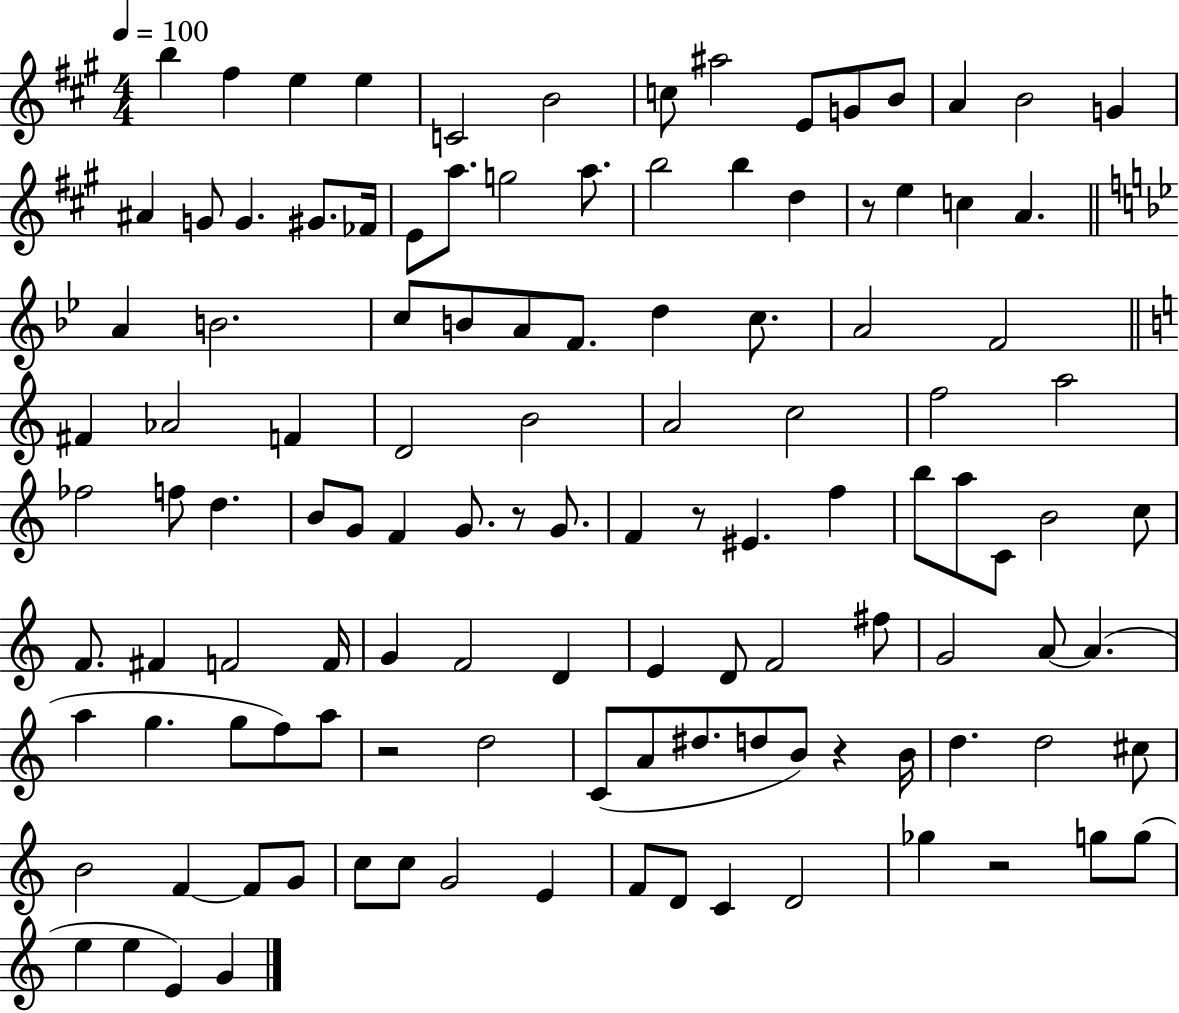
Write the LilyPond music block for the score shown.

{
  \clef treble
  \numericTimeSignature
  \time 4/4
  \key a \major
  \tempo 4 = 100
  b''4 fis''4 e''4 e''4 | c'2 b'2 | c''8 ais''2 e'8 g'8 b'8 | a'4 b'2 g'4 | \break ais'4 g'8 g'4. gis'8. fes'16 | e'8 a''8. g''2 a''8. | b''2 b''4 d''4 | r8 e''4 c''4 a'4. | \break \bar "||" \break \key g \minor a'4 b'2. | c''8 b'8 a'8 f'8. d''4 c''8. | a'2 f'2 | \bar "||" \break \key a \minor fis'4 aes'2 f'4 | d'2 b'2 | a'2 c''2 | f''2 a''2 | \break fes''2 f''8 d''4. | b'8 g'8 f'4 g'8. r8 g'8. | f'4 r8 eis'4. f''4 | b''8 a''8 c'8 b'2 c''8 | \break f'8. fis'4 f'2 f'16 | g'4 f'2 d'4 | e'4 d'8 f'2 fis''8 | g'2 a'8~ a'4.( | \break a''4 g''4. g''8 f''8) a''8 | r2 d''2 | c'8( a'8 dis''8. d''8 b'8) r4 b'16 | d''4. d''2 cis''8 | \break b'2 f'4~ f'8 g'8 | c''8 c''8 g'2 e'4 | f'8 d'8 c'4 d'2 | ges''4 r2 g''8 g''8( | \break e''4 e''4 e'4) g'4 | \bar "|."
}